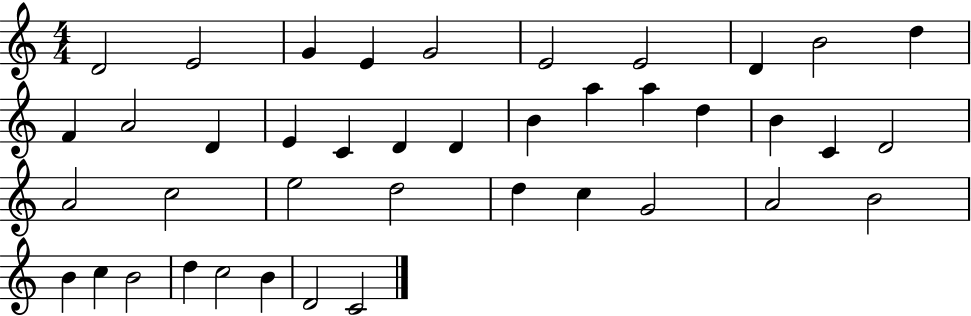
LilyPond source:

{
  \clef treble
  \numericTimeSignature
  \time 4/4
  \key c \major
  d'2 e'2 | g'4 e'4 g'2 | e'2 e'2 | d'4 b'2 d''4 | \break f'4 a'2 d'4 | e'4 c'4 d'4 d'4 | b'4 a''4 a''4 d''4 | b'4 c'4 d'2 | \break a'2 c''2 | e''2 d''2 | d''4 c''4 g'2 | a'2 b'2 | \break b'4 c''4 b'2 | d''4 c''2 b'4 | d'2 c'2 | \bar "|."
}